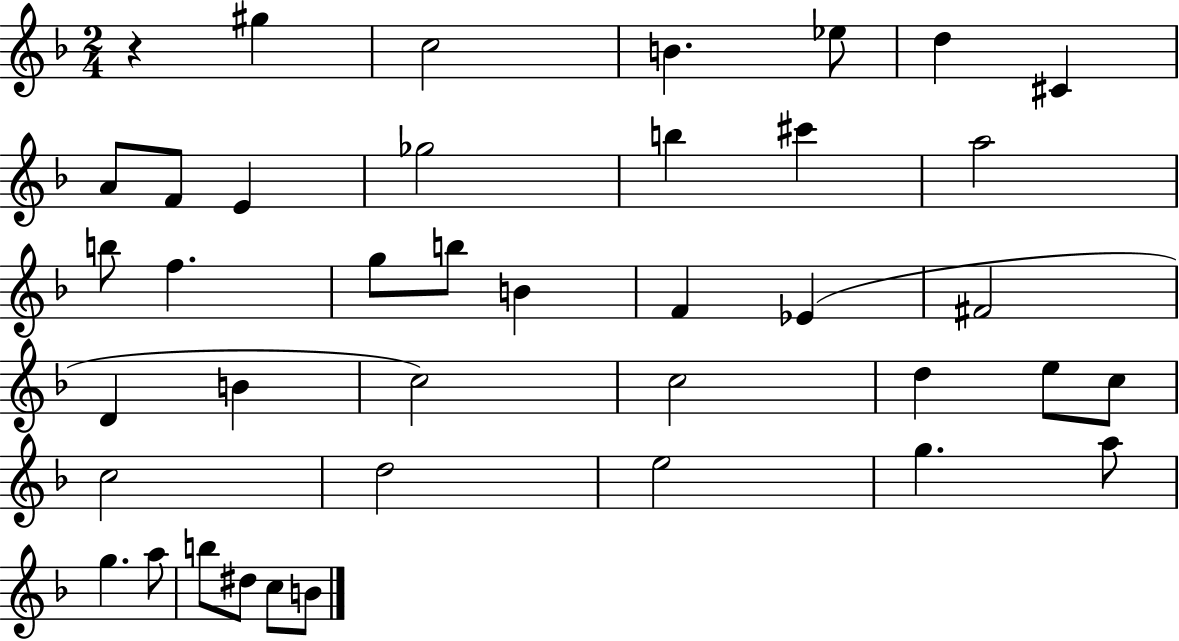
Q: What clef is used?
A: treble